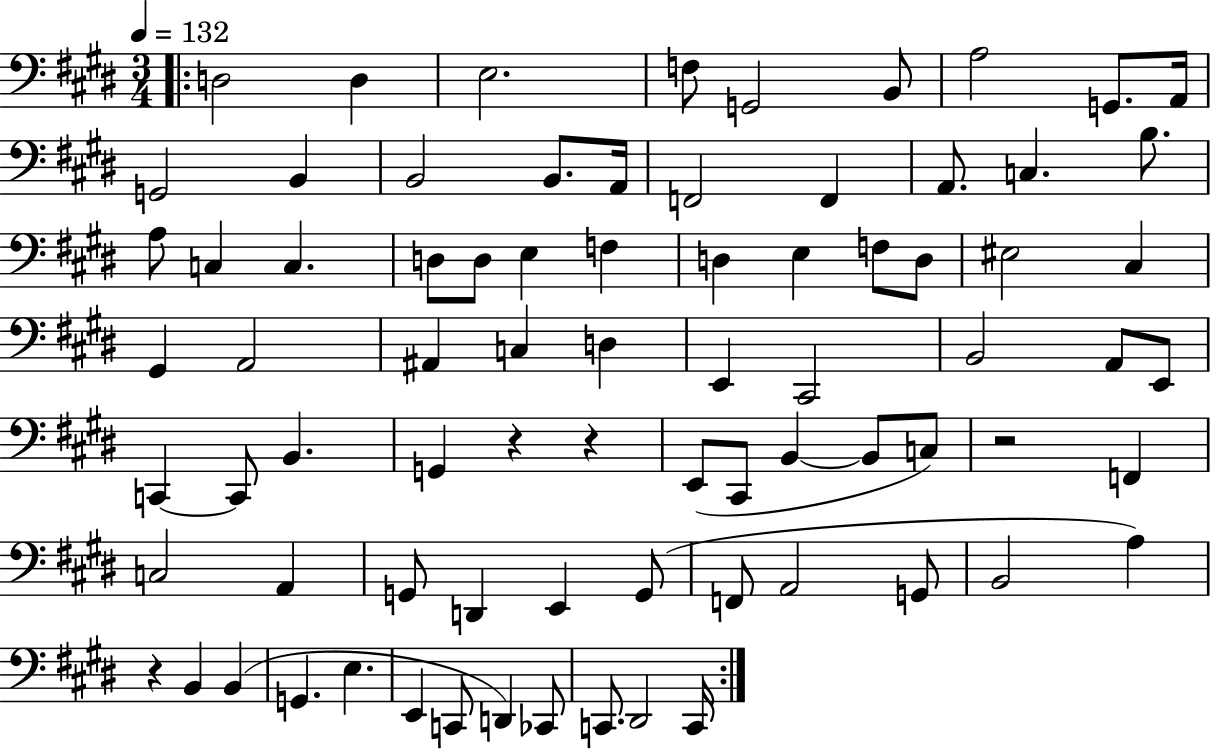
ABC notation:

X:1
T:
M:3/4
L:1/8
Q:1/4=132
K:E clef=bass
|: =D,4 =D,2 | E,6 | =F, =G,,4 B,, | A,4 =G,,3/2 A,,/2 |
=G,,4 B,,2 | B,,4 B,,3/2 A,,/2 | =F,,4 =F,,2 | A,,3/2 =C,3 B,3/2 |
A, =C,2 =C,3 | =D, =D, E,2 =F,2 | =D,2 E,2 =F, =D, | ^E,4 C,2 |
G,,2 A,,4 | ^A,,2 =C,2 =D,2 | E,,2 C,,4 | B,,4 A,, E,, |
=C,,2- =C,, B,,3 | =G,,2 z2 z2 | (E,, C,, B,,2- B,, =C,) | z4 =F,,2 |
=C,4 A,,2 | =G,, =D,,2 E,,2 (=G,, | =F,, A,,4 =G,, | B,,4 A,2) |
z2 B,,2 (B,,2 | =G,,3 E,3 | E,,2 =C,, =D,,2) _C,, | =C,,3/2 D,,4 =C,,/2 :|